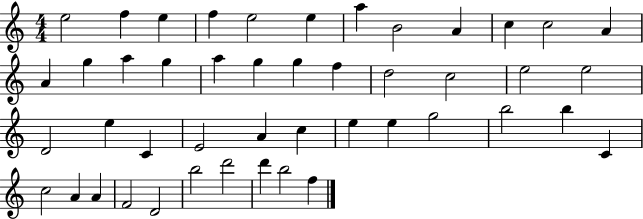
{
  \clef treble
  \numericTimeSignature
  \time 4/4
  \key c \major
  e''2 f''4 e''4 | f''4 e''2 e''4 | a''4 b'2 a'4 | c''4 c''2 a'4 | \break a'4 g''4 a''4 g''4 | a''4 g''4 g''4 f''4 | d''2 c''2 | e''2 e''2 | \break d'2 e''4 c'4 | e'2 a'4 c''4 | e''4 e''4 g''2 | b''2 b''4 c'4 | \break c''2 a'4 a'4 | f'2 d'2 | b''2 d'''2 | d'''4 b''2 f''4 | \break \bar "|."
}